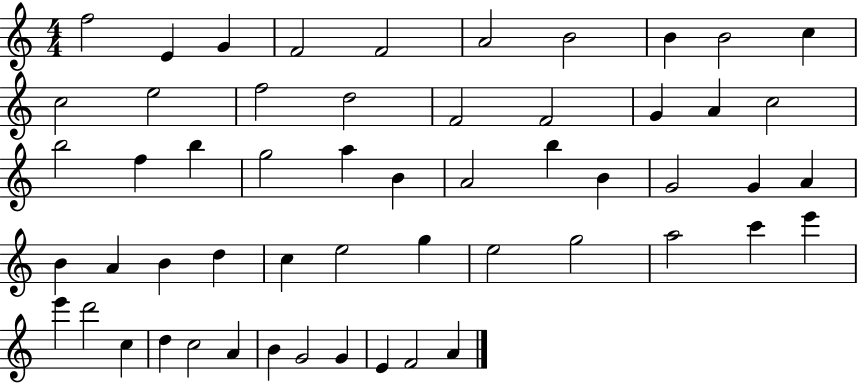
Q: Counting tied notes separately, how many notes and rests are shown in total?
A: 55